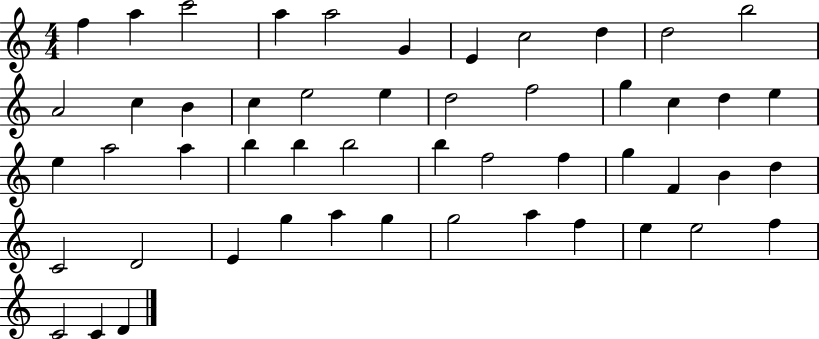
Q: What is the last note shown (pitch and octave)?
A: D4